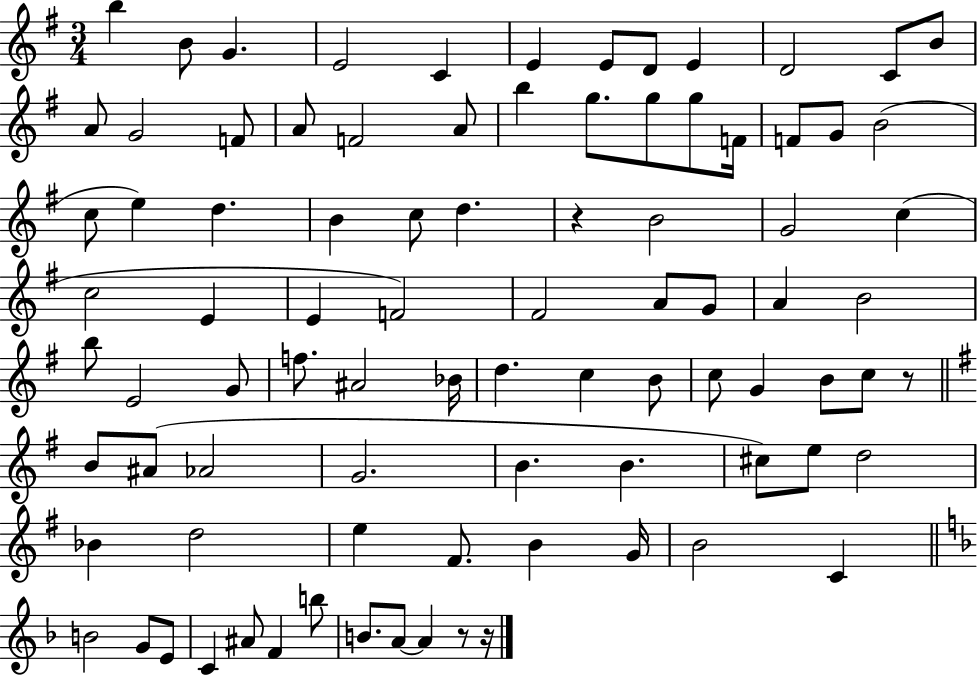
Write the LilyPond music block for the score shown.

{
  \clef treble
  \numericTimeSignature
  \time 3/4
  \key g \major
  b''4 b'8 g'4. | e'2 c'4 | e'4 e'8 d'8 e'4 | d'2 c'8 b'8 | \break a'8 g'2 f'8 | a'8 f'2 a'8 | b''4 g''8. g''8 g''8 f'16 | f'8 g'8 b'2( | \break c''8 e''4) d''4. | b'4 c''8 d''4. | r4 b'2 | g'2 c''4( | \break c''2 e'4 | e'4 f'2) | fis'2 a'8 g'8 | a'4 b'2 | \break b''8 e'2 g'8 | f''8. ais'2 bes'16 | d''4. c''4 b'8 | c''8 g'4 b'8 c''8 r8 | \break \bar "||" \break \key g \major b'8 ais'8( aes'2 | g'2. | b'4. b'4. | cis''8) e''8 d''2 | \break bes'4 d''2 | e''4 fis'8. b'4 g'16 | b'2 c'4 | \bar "||" \break \key f \major b'2 g'8 e'8 | c'4 ais'8 f'4 b''8 | b'8. a'8~ a'4 r8 r16 | \bar "|."
}